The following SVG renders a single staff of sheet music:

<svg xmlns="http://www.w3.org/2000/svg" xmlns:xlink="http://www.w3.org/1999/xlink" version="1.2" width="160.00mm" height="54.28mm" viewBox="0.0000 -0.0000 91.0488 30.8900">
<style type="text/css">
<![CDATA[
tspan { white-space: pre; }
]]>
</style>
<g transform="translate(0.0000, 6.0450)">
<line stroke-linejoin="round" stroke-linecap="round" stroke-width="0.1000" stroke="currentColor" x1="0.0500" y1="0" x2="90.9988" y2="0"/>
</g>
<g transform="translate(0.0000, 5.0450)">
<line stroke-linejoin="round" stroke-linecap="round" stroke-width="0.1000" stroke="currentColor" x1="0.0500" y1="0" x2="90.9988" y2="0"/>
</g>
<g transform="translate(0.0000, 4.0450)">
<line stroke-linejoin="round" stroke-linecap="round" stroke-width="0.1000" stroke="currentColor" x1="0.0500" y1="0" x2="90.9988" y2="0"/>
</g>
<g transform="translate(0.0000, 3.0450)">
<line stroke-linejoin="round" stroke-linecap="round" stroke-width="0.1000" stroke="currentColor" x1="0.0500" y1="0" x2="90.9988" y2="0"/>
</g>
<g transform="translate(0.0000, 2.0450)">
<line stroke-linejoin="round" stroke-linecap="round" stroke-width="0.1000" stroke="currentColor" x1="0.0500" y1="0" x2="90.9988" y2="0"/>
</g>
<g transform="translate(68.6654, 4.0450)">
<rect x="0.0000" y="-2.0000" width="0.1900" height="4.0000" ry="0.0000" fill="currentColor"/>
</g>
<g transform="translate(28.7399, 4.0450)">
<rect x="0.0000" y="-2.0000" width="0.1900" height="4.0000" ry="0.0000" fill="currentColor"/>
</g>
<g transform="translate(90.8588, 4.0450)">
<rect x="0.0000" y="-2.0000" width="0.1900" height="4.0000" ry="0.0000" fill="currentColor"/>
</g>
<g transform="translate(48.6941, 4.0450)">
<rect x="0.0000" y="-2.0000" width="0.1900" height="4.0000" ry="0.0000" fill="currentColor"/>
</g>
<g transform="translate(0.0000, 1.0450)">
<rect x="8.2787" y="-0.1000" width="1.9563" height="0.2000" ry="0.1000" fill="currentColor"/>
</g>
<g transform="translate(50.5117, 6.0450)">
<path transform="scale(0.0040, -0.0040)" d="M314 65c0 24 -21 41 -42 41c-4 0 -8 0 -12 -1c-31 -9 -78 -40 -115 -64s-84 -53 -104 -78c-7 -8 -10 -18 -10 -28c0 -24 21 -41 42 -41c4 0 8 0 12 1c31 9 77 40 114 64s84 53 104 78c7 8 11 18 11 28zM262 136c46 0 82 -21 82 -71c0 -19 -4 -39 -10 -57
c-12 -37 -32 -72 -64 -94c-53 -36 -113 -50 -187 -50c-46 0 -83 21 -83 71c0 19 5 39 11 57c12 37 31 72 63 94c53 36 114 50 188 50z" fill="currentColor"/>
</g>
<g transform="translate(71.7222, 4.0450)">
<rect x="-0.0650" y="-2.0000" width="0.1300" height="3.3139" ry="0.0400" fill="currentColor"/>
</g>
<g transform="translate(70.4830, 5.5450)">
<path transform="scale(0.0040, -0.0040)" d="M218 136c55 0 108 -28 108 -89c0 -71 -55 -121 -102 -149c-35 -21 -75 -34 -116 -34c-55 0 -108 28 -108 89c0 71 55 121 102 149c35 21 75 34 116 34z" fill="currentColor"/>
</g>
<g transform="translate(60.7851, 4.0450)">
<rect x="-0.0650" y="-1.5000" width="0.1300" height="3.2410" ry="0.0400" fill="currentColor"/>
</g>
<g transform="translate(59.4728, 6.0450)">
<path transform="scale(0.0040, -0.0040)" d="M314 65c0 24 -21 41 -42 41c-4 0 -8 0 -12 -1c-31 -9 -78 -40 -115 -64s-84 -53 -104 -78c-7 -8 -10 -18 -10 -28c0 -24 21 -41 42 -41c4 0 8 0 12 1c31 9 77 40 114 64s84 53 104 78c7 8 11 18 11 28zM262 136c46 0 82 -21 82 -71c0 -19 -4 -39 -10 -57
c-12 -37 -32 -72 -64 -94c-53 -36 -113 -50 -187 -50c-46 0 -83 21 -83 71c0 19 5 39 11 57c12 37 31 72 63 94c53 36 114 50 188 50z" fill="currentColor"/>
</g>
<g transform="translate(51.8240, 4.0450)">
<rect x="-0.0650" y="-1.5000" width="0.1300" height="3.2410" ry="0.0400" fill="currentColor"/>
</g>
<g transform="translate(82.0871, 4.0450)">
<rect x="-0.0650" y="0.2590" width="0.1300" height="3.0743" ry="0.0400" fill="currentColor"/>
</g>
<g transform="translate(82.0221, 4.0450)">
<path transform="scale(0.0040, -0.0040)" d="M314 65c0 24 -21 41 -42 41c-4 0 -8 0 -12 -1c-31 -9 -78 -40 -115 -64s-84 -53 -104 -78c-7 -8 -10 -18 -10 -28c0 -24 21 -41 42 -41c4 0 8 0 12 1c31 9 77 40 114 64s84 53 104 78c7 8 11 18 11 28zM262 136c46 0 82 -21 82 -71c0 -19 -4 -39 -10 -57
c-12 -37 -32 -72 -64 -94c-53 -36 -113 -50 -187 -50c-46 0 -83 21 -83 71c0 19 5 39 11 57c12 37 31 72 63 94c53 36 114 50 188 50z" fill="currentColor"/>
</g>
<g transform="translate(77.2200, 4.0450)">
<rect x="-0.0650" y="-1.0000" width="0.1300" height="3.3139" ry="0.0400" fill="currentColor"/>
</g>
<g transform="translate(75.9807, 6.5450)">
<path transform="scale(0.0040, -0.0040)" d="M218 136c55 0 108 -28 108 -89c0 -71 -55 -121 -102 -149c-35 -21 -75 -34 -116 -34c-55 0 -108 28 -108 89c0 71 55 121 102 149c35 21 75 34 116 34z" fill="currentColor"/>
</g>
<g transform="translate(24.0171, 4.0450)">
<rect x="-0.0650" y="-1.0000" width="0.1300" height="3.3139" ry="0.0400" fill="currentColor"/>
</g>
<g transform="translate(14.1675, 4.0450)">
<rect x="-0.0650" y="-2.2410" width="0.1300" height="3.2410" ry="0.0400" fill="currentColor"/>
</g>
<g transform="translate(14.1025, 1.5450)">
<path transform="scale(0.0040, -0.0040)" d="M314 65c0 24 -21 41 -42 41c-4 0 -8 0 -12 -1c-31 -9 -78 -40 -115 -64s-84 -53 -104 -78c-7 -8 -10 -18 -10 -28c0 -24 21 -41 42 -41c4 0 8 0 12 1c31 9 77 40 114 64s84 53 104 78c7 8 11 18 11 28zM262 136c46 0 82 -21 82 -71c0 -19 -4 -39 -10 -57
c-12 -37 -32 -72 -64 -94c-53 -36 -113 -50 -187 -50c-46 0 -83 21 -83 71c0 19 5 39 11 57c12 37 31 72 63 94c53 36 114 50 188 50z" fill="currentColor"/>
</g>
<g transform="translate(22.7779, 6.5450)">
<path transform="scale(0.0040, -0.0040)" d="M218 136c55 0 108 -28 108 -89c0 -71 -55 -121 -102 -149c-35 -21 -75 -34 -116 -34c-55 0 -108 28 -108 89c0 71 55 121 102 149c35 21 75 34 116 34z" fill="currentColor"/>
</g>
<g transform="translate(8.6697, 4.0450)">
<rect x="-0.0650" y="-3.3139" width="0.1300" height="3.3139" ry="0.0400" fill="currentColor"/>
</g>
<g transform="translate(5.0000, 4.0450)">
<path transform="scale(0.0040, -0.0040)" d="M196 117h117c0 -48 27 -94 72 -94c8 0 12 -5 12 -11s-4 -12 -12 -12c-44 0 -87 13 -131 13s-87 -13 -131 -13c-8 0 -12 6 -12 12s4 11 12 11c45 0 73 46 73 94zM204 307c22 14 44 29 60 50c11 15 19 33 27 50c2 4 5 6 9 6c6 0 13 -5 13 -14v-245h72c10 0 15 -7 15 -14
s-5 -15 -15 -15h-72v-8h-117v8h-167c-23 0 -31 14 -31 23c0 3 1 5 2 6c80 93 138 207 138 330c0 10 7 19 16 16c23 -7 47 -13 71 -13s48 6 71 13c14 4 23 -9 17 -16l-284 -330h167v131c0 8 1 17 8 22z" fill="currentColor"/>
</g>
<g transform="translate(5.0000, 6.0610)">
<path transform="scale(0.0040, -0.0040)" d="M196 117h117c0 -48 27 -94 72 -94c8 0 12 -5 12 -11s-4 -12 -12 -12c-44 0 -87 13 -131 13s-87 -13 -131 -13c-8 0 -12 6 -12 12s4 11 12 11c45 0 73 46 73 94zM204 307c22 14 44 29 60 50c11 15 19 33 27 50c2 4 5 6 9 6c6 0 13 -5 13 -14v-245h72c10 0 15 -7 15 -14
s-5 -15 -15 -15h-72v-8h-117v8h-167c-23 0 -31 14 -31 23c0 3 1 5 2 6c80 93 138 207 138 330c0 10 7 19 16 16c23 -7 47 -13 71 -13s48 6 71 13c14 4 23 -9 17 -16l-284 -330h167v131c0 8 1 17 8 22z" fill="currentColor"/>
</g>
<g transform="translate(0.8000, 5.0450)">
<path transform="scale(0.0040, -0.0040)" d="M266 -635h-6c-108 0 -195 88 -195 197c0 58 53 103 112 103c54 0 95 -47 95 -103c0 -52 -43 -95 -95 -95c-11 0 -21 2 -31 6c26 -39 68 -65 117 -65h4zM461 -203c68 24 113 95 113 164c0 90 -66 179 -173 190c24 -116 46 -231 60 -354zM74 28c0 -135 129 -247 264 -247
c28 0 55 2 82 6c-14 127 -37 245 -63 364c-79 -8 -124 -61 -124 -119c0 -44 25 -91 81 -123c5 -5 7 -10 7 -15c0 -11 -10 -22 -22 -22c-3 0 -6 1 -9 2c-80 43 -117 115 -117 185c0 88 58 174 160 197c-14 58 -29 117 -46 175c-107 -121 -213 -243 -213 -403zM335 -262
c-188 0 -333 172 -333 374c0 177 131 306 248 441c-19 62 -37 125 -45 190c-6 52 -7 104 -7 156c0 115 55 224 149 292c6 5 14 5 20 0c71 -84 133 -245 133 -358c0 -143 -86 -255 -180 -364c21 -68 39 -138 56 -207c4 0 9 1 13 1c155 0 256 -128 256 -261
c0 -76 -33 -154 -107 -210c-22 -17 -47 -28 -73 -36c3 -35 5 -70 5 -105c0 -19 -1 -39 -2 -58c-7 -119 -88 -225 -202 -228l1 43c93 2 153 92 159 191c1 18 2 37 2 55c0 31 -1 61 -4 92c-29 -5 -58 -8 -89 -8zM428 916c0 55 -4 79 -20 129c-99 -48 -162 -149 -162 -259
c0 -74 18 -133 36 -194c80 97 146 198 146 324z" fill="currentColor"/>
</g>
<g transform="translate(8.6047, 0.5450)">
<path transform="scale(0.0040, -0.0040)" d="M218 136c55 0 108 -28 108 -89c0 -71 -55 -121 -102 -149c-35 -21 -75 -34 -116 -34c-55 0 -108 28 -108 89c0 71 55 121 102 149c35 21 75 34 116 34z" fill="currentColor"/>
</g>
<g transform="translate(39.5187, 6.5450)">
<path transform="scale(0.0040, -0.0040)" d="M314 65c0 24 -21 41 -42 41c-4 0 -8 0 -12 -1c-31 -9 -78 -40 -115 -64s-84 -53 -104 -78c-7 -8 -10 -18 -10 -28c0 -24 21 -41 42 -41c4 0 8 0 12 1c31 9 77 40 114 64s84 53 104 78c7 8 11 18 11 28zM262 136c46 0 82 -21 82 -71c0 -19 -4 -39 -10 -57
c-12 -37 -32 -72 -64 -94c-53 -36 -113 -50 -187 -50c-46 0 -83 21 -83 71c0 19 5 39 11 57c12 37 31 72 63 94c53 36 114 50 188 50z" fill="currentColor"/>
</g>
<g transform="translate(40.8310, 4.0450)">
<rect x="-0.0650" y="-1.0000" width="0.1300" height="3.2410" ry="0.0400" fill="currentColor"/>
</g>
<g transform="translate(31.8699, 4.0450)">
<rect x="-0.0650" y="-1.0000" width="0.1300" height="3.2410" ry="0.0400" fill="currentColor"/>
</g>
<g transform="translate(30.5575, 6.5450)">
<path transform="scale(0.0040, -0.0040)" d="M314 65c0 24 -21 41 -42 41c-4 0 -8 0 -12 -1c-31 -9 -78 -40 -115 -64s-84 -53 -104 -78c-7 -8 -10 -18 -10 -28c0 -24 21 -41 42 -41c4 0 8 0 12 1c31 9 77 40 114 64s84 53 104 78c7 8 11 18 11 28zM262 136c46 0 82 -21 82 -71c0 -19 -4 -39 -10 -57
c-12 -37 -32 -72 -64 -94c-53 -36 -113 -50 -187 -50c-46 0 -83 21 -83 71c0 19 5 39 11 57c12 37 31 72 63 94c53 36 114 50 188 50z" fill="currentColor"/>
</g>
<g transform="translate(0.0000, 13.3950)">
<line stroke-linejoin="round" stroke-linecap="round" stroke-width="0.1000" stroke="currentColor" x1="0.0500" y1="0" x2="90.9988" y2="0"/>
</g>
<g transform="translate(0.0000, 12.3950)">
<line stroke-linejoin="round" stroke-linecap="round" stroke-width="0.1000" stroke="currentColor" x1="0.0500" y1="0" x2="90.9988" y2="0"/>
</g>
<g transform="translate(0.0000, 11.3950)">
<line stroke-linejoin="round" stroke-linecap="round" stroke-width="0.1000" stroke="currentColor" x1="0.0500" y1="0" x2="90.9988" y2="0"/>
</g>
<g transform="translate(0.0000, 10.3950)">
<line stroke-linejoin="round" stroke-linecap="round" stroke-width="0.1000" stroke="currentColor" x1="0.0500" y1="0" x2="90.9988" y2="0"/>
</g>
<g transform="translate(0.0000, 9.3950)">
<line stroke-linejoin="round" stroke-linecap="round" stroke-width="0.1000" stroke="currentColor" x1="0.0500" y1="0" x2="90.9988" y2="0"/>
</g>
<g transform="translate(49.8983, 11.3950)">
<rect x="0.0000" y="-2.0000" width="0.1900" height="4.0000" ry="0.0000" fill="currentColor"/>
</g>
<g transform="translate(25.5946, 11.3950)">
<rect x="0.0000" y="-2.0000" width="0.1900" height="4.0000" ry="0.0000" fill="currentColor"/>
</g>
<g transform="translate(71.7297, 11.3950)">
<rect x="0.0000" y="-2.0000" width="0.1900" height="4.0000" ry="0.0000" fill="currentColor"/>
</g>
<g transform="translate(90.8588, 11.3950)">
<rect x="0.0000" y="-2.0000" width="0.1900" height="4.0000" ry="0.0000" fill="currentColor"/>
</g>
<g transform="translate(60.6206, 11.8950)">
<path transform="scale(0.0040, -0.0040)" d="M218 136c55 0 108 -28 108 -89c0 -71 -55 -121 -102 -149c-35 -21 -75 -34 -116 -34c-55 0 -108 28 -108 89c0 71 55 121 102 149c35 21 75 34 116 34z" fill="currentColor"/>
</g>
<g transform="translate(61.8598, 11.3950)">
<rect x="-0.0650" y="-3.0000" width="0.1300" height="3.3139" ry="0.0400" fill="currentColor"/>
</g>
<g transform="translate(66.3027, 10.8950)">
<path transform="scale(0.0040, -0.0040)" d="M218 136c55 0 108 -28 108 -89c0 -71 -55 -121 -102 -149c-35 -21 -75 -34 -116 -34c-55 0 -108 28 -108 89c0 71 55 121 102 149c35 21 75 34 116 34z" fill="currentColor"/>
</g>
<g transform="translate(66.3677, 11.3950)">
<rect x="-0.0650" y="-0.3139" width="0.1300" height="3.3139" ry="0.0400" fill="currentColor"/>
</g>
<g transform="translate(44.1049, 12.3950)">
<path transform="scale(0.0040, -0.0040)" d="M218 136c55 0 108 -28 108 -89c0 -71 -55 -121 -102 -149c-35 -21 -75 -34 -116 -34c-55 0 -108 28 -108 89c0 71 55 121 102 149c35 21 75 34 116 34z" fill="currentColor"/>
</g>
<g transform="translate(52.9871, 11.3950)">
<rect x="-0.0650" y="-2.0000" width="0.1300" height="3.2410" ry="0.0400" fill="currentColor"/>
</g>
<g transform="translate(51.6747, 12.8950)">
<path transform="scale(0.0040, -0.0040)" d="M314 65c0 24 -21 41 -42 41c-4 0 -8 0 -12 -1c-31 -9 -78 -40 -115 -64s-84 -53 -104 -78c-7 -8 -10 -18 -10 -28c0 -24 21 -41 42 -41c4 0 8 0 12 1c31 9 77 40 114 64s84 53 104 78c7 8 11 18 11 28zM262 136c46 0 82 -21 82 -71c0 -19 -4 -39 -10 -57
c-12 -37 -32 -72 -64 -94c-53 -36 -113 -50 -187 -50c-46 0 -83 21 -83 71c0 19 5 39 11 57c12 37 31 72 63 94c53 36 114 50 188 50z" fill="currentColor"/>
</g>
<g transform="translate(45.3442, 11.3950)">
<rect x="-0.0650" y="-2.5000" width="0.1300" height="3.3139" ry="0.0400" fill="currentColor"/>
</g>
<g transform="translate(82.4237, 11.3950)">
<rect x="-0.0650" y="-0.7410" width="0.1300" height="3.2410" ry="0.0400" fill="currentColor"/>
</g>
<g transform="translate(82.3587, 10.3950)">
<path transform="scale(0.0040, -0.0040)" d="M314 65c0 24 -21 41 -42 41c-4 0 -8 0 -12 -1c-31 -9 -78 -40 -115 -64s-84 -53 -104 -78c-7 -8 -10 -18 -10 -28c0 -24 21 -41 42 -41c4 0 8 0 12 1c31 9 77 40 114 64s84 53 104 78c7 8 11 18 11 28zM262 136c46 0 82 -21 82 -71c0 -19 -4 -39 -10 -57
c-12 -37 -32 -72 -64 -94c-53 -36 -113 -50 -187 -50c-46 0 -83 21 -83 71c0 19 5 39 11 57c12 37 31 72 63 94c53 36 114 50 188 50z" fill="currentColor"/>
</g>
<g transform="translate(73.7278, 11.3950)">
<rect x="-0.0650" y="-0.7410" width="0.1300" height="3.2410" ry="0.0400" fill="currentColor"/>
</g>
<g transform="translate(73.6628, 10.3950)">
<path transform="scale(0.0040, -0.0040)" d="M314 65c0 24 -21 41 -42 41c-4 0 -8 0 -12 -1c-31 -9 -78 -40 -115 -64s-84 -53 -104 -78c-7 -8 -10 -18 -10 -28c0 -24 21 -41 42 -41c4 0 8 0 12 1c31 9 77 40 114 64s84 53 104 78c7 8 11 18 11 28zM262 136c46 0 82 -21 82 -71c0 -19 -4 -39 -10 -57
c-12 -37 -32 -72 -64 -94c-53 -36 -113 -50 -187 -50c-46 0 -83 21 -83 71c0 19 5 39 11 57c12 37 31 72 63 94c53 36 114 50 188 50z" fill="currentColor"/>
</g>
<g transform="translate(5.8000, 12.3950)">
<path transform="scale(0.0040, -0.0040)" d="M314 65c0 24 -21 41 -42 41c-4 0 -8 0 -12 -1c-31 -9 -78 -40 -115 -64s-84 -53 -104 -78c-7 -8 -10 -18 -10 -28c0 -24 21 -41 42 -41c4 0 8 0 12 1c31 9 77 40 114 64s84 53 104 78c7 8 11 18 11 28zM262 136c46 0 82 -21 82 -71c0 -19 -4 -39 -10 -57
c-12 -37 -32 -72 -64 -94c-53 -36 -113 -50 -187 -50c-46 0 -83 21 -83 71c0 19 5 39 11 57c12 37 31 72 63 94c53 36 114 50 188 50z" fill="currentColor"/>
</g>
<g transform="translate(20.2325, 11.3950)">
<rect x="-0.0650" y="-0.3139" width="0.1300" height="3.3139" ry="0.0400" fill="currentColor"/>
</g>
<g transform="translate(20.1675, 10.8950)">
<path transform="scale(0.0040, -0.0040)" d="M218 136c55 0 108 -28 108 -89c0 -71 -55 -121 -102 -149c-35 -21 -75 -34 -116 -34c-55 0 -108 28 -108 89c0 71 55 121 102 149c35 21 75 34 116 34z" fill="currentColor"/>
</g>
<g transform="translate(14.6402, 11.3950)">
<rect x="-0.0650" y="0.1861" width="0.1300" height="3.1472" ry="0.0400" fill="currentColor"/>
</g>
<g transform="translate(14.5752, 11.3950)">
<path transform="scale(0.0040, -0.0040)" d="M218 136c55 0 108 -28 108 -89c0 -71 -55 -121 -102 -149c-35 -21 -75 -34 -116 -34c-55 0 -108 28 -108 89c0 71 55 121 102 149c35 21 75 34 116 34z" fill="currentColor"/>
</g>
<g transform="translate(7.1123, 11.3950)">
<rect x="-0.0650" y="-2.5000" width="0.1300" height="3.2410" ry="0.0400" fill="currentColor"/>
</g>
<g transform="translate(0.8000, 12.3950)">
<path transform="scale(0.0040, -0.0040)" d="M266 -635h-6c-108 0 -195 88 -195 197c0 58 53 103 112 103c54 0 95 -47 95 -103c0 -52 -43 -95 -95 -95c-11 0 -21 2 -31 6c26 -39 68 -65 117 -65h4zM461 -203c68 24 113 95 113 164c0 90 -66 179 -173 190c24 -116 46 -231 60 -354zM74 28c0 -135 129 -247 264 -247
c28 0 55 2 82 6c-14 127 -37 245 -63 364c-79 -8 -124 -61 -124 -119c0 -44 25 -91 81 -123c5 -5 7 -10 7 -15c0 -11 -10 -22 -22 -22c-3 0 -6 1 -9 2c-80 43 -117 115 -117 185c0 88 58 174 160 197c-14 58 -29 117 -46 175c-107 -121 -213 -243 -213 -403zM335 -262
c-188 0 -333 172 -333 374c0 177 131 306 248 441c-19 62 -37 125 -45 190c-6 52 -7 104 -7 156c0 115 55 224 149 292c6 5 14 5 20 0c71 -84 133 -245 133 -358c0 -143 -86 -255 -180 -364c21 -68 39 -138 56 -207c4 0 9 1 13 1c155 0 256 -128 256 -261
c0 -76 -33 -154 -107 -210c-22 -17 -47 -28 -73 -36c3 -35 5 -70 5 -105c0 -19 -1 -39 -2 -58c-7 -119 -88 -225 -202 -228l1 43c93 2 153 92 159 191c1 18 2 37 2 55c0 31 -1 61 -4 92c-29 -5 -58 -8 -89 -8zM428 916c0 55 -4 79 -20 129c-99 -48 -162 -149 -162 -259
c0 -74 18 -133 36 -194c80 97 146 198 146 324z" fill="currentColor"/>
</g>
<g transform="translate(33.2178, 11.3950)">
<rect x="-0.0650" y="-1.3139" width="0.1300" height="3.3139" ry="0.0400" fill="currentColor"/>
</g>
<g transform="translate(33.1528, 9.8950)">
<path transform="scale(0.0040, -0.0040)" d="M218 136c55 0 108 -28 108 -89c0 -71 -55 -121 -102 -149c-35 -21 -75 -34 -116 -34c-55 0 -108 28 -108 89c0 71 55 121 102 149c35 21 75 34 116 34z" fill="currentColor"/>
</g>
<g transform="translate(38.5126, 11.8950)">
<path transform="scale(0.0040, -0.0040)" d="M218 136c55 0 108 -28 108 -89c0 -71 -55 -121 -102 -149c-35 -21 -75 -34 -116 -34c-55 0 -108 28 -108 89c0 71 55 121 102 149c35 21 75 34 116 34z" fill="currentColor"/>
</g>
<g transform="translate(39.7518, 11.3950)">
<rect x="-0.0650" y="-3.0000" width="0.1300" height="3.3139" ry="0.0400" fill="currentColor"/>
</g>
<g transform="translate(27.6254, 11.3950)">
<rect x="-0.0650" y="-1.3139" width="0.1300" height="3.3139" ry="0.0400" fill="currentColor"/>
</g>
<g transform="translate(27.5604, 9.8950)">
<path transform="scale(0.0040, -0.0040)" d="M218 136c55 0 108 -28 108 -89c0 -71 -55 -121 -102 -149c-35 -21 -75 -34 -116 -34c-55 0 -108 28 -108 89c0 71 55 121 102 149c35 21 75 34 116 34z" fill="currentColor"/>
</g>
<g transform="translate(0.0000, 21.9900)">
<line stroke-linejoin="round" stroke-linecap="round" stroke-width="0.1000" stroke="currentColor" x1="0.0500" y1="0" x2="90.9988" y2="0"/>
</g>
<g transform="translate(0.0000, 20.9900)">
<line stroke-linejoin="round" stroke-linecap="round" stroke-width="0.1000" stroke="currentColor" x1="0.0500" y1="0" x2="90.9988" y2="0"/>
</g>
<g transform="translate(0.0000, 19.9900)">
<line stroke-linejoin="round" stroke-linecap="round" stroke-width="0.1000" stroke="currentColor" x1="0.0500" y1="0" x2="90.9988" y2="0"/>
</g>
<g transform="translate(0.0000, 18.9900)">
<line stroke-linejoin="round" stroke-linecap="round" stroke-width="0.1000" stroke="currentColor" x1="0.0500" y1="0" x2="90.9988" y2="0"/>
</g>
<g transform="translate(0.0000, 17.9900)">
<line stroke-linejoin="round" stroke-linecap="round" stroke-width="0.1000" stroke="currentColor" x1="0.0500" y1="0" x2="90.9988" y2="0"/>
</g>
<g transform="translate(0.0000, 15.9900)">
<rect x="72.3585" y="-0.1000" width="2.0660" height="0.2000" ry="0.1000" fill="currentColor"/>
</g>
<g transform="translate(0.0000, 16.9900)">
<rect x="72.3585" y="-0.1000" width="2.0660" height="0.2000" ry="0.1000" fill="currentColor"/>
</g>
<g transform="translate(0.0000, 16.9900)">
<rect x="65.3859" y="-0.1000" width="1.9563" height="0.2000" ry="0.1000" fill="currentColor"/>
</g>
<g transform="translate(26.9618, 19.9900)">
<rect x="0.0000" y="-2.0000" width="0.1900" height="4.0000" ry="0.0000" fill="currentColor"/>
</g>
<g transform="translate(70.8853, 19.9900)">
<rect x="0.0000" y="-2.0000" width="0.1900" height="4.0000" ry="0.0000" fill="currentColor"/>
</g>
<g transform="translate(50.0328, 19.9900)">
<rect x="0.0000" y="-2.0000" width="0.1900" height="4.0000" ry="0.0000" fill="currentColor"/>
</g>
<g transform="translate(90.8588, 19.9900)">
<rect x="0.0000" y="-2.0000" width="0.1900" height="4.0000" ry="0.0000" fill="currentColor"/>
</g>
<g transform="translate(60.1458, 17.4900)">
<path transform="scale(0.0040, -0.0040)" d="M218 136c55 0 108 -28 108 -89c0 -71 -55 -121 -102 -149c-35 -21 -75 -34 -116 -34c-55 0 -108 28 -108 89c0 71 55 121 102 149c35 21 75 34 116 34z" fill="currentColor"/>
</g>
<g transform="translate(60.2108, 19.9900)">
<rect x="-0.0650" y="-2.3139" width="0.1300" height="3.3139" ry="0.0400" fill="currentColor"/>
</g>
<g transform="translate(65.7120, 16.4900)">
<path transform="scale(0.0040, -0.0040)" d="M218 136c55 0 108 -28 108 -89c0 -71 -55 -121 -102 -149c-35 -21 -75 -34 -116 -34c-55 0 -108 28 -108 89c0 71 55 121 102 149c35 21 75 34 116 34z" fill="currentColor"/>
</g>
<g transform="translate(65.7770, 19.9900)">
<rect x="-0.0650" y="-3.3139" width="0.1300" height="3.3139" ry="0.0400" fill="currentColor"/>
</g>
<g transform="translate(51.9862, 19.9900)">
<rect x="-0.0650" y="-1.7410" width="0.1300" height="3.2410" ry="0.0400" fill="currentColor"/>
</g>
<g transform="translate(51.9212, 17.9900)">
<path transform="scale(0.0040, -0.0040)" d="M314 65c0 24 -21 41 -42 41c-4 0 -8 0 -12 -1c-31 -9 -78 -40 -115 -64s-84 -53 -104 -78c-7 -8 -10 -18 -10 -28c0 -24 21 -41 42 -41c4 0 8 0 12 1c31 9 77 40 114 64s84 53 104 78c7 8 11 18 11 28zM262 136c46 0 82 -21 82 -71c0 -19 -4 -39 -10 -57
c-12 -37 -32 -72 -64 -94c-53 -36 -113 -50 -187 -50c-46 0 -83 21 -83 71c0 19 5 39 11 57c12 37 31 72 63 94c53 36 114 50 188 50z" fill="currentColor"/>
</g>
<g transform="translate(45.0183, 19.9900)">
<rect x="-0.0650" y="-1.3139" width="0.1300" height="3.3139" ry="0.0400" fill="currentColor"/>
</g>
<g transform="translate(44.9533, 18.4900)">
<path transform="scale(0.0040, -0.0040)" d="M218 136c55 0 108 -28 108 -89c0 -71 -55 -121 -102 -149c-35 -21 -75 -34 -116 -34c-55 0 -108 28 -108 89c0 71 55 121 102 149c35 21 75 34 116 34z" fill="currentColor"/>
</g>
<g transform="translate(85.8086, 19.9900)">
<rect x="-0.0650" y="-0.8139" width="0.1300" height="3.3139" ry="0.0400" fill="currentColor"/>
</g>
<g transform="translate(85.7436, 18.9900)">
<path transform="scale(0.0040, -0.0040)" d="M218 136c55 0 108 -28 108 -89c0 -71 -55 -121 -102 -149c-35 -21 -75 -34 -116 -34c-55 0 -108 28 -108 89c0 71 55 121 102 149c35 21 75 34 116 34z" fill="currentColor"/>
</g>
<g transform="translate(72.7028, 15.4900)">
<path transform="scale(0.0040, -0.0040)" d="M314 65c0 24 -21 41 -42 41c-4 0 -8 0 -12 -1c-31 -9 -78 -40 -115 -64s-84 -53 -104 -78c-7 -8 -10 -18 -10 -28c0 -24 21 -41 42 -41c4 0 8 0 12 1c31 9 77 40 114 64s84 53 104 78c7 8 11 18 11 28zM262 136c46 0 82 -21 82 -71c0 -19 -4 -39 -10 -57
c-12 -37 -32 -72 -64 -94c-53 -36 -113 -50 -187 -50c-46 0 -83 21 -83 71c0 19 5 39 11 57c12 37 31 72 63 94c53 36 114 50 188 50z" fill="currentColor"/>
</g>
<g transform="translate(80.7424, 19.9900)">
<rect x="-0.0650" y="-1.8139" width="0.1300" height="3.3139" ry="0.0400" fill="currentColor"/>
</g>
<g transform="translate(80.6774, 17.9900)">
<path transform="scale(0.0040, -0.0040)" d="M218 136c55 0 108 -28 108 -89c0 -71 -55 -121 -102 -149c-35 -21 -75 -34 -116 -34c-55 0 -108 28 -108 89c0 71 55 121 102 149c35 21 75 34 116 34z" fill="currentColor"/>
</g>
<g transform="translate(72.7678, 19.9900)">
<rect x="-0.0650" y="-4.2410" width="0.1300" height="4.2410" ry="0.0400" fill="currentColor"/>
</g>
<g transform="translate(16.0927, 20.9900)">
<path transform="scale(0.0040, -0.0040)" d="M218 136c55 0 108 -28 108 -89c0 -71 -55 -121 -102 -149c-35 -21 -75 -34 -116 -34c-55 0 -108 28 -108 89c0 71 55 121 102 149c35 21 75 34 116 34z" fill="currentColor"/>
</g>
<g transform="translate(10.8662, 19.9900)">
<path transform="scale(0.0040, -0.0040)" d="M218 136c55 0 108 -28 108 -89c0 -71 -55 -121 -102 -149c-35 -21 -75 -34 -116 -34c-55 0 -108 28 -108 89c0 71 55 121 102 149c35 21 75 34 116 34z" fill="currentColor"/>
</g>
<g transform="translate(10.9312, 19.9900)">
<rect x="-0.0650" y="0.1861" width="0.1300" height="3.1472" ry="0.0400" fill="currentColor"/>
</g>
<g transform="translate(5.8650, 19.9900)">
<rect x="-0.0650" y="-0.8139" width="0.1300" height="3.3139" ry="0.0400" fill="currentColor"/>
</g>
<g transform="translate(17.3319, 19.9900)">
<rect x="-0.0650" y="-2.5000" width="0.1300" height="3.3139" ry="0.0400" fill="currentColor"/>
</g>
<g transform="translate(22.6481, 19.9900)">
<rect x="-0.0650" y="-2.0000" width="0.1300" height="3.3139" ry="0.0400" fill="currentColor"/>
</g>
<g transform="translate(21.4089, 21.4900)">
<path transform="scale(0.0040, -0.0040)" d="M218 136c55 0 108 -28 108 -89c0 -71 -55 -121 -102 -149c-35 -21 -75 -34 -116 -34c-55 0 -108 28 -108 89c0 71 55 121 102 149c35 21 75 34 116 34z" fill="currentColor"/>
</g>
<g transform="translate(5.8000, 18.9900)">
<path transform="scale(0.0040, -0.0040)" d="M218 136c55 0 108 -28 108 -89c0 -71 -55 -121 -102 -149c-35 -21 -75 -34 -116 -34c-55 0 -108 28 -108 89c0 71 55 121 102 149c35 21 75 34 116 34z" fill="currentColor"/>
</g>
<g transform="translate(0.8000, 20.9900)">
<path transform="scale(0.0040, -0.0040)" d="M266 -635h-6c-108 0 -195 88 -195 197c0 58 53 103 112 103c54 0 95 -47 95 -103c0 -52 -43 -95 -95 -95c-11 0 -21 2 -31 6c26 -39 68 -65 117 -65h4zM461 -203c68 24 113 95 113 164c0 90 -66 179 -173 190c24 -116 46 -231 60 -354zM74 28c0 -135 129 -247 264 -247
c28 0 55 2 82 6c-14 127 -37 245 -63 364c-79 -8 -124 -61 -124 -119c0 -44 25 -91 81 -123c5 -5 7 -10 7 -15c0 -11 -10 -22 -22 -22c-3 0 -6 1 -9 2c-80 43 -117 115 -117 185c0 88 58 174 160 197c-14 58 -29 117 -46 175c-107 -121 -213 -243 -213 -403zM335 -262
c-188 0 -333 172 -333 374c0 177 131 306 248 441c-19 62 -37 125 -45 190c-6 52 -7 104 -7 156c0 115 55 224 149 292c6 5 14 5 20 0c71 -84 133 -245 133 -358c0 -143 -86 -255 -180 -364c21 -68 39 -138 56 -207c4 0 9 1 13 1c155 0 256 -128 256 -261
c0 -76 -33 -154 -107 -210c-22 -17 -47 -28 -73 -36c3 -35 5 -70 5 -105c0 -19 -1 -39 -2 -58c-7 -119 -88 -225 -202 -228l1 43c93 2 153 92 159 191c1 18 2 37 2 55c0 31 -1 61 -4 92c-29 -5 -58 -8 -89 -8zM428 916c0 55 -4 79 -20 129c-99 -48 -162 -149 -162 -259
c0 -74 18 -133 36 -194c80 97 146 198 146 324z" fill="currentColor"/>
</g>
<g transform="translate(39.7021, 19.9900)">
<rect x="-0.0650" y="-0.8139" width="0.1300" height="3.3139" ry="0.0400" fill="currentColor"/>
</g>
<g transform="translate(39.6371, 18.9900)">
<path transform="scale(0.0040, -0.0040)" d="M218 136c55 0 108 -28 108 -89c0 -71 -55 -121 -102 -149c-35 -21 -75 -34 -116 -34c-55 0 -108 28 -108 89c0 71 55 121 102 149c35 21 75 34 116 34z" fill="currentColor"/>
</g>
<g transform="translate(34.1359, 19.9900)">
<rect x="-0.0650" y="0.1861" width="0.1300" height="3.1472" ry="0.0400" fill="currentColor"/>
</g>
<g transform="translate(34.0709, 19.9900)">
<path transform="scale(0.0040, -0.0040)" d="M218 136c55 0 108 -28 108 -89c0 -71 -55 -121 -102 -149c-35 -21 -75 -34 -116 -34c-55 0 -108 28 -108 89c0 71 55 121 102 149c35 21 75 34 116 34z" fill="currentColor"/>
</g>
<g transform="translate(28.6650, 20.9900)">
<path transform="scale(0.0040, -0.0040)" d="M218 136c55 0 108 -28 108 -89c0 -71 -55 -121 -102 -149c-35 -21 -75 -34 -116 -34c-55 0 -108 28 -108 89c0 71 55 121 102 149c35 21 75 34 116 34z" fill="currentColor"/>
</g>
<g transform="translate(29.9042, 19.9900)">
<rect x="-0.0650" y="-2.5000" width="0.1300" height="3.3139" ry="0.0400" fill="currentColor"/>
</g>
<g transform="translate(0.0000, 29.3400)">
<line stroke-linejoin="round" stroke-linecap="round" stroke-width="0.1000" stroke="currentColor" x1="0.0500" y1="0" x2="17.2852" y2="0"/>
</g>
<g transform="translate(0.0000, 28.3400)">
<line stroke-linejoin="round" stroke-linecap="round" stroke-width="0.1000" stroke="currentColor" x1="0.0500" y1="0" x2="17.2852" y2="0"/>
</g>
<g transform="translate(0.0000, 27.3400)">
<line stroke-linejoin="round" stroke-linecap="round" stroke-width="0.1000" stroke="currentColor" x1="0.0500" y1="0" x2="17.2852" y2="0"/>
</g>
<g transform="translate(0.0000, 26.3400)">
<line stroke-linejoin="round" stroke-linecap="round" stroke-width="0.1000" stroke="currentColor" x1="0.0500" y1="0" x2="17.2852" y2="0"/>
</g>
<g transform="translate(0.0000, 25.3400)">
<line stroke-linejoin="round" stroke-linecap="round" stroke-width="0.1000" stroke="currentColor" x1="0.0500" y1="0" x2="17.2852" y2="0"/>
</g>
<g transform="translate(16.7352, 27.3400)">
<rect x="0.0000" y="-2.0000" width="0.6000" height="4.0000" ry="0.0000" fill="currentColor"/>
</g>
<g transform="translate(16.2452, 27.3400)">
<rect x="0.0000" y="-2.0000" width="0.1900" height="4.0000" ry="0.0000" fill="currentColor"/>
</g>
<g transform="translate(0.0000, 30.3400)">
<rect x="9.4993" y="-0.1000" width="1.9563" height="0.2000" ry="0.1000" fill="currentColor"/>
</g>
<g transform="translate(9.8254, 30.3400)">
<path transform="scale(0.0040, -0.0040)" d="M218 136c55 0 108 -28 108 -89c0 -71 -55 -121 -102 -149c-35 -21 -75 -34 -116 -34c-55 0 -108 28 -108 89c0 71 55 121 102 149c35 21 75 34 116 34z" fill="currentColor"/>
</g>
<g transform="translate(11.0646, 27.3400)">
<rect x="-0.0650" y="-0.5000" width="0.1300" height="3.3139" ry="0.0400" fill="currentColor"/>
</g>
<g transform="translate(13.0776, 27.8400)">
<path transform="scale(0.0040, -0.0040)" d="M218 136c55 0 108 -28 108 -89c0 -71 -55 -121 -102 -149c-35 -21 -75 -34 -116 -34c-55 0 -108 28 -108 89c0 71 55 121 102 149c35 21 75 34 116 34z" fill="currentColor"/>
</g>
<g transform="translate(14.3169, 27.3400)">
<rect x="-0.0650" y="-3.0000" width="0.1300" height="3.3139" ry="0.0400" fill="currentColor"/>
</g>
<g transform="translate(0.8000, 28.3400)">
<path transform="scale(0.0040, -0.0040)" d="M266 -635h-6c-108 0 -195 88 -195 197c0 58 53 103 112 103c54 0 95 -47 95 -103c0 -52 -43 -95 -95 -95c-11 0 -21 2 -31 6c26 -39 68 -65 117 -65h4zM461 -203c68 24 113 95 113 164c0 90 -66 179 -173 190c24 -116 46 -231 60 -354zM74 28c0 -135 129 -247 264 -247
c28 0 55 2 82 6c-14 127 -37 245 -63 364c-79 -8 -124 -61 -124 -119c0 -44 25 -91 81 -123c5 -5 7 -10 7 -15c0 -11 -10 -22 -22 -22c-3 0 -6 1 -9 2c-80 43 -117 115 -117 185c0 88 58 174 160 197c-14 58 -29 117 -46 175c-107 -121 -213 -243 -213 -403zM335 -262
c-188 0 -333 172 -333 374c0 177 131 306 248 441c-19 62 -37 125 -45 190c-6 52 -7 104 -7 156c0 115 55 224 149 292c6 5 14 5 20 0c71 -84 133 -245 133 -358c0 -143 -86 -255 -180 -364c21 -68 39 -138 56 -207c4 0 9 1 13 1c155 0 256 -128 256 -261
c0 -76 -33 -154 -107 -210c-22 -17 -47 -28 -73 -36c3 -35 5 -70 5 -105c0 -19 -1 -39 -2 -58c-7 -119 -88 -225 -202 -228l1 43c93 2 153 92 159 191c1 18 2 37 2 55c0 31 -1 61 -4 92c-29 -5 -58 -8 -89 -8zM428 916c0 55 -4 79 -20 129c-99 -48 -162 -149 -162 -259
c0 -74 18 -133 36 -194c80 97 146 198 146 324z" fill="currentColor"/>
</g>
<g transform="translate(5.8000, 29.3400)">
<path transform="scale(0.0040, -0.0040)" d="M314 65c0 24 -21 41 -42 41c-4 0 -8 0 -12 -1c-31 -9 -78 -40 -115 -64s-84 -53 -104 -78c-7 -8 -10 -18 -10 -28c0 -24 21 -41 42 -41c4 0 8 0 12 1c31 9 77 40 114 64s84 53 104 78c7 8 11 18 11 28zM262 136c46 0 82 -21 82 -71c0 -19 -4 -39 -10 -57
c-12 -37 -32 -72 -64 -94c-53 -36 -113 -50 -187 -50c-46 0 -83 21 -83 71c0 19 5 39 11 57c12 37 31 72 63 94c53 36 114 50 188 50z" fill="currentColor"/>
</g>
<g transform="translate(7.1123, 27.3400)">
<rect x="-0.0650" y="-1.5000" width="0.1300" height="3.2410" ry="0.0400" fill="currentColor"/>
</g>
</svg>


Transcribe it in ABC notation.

X:1
T:
M:4/4
L:1/8
K:C
b2 g4 D2 | D4 D4 | E4 E4 | F2 D2 B4 |
G4 B2 c2 | e2 e2 A2 G2 | F4 A2 c2 | d4 d4 |
d2 B2 G2 F2 | G2 B2 d2 e2 | f4 g2 b2 | d'4 f2 d2 |
E4 C2 A2 |]